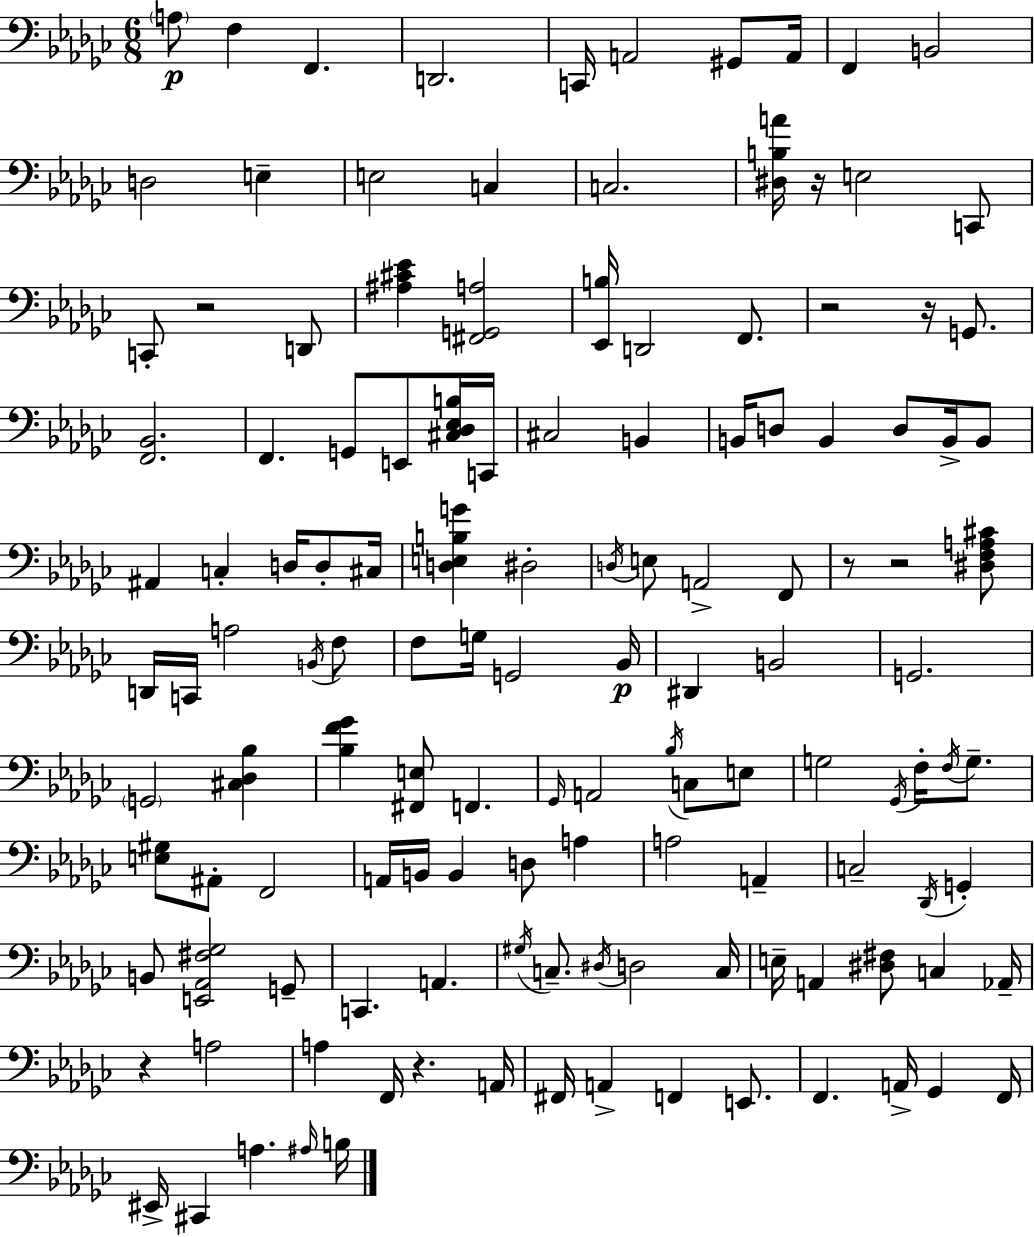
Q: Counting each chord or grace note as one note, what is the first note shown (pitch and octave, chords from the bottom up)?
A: A3